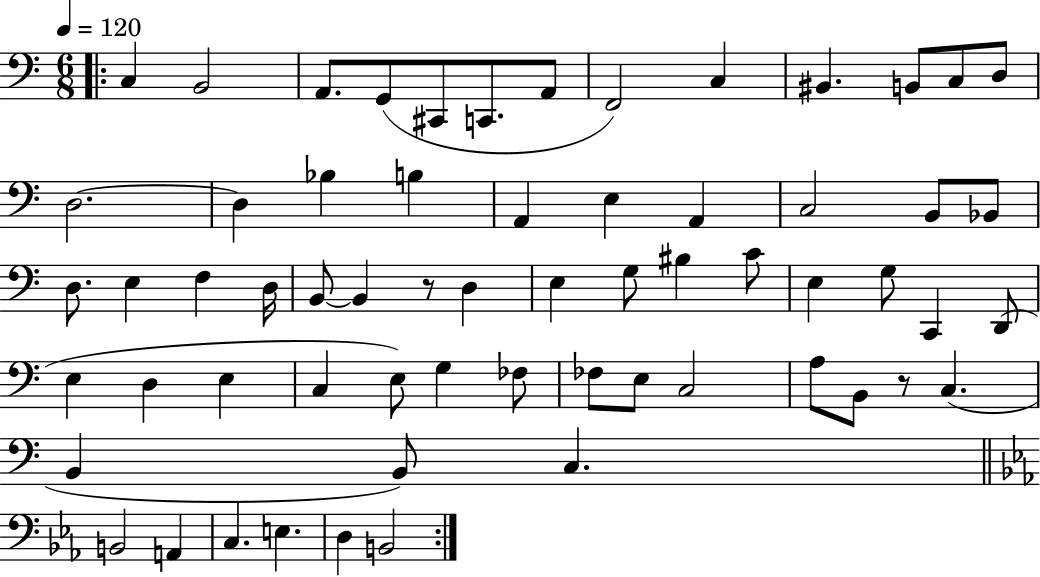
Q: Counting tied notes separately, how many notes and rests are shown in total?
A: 62